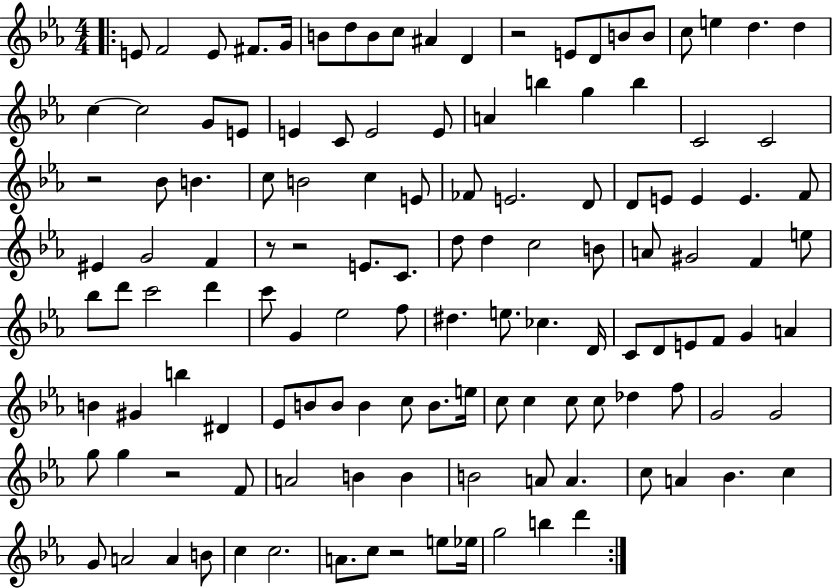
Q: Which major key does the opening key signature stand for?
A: Eb major